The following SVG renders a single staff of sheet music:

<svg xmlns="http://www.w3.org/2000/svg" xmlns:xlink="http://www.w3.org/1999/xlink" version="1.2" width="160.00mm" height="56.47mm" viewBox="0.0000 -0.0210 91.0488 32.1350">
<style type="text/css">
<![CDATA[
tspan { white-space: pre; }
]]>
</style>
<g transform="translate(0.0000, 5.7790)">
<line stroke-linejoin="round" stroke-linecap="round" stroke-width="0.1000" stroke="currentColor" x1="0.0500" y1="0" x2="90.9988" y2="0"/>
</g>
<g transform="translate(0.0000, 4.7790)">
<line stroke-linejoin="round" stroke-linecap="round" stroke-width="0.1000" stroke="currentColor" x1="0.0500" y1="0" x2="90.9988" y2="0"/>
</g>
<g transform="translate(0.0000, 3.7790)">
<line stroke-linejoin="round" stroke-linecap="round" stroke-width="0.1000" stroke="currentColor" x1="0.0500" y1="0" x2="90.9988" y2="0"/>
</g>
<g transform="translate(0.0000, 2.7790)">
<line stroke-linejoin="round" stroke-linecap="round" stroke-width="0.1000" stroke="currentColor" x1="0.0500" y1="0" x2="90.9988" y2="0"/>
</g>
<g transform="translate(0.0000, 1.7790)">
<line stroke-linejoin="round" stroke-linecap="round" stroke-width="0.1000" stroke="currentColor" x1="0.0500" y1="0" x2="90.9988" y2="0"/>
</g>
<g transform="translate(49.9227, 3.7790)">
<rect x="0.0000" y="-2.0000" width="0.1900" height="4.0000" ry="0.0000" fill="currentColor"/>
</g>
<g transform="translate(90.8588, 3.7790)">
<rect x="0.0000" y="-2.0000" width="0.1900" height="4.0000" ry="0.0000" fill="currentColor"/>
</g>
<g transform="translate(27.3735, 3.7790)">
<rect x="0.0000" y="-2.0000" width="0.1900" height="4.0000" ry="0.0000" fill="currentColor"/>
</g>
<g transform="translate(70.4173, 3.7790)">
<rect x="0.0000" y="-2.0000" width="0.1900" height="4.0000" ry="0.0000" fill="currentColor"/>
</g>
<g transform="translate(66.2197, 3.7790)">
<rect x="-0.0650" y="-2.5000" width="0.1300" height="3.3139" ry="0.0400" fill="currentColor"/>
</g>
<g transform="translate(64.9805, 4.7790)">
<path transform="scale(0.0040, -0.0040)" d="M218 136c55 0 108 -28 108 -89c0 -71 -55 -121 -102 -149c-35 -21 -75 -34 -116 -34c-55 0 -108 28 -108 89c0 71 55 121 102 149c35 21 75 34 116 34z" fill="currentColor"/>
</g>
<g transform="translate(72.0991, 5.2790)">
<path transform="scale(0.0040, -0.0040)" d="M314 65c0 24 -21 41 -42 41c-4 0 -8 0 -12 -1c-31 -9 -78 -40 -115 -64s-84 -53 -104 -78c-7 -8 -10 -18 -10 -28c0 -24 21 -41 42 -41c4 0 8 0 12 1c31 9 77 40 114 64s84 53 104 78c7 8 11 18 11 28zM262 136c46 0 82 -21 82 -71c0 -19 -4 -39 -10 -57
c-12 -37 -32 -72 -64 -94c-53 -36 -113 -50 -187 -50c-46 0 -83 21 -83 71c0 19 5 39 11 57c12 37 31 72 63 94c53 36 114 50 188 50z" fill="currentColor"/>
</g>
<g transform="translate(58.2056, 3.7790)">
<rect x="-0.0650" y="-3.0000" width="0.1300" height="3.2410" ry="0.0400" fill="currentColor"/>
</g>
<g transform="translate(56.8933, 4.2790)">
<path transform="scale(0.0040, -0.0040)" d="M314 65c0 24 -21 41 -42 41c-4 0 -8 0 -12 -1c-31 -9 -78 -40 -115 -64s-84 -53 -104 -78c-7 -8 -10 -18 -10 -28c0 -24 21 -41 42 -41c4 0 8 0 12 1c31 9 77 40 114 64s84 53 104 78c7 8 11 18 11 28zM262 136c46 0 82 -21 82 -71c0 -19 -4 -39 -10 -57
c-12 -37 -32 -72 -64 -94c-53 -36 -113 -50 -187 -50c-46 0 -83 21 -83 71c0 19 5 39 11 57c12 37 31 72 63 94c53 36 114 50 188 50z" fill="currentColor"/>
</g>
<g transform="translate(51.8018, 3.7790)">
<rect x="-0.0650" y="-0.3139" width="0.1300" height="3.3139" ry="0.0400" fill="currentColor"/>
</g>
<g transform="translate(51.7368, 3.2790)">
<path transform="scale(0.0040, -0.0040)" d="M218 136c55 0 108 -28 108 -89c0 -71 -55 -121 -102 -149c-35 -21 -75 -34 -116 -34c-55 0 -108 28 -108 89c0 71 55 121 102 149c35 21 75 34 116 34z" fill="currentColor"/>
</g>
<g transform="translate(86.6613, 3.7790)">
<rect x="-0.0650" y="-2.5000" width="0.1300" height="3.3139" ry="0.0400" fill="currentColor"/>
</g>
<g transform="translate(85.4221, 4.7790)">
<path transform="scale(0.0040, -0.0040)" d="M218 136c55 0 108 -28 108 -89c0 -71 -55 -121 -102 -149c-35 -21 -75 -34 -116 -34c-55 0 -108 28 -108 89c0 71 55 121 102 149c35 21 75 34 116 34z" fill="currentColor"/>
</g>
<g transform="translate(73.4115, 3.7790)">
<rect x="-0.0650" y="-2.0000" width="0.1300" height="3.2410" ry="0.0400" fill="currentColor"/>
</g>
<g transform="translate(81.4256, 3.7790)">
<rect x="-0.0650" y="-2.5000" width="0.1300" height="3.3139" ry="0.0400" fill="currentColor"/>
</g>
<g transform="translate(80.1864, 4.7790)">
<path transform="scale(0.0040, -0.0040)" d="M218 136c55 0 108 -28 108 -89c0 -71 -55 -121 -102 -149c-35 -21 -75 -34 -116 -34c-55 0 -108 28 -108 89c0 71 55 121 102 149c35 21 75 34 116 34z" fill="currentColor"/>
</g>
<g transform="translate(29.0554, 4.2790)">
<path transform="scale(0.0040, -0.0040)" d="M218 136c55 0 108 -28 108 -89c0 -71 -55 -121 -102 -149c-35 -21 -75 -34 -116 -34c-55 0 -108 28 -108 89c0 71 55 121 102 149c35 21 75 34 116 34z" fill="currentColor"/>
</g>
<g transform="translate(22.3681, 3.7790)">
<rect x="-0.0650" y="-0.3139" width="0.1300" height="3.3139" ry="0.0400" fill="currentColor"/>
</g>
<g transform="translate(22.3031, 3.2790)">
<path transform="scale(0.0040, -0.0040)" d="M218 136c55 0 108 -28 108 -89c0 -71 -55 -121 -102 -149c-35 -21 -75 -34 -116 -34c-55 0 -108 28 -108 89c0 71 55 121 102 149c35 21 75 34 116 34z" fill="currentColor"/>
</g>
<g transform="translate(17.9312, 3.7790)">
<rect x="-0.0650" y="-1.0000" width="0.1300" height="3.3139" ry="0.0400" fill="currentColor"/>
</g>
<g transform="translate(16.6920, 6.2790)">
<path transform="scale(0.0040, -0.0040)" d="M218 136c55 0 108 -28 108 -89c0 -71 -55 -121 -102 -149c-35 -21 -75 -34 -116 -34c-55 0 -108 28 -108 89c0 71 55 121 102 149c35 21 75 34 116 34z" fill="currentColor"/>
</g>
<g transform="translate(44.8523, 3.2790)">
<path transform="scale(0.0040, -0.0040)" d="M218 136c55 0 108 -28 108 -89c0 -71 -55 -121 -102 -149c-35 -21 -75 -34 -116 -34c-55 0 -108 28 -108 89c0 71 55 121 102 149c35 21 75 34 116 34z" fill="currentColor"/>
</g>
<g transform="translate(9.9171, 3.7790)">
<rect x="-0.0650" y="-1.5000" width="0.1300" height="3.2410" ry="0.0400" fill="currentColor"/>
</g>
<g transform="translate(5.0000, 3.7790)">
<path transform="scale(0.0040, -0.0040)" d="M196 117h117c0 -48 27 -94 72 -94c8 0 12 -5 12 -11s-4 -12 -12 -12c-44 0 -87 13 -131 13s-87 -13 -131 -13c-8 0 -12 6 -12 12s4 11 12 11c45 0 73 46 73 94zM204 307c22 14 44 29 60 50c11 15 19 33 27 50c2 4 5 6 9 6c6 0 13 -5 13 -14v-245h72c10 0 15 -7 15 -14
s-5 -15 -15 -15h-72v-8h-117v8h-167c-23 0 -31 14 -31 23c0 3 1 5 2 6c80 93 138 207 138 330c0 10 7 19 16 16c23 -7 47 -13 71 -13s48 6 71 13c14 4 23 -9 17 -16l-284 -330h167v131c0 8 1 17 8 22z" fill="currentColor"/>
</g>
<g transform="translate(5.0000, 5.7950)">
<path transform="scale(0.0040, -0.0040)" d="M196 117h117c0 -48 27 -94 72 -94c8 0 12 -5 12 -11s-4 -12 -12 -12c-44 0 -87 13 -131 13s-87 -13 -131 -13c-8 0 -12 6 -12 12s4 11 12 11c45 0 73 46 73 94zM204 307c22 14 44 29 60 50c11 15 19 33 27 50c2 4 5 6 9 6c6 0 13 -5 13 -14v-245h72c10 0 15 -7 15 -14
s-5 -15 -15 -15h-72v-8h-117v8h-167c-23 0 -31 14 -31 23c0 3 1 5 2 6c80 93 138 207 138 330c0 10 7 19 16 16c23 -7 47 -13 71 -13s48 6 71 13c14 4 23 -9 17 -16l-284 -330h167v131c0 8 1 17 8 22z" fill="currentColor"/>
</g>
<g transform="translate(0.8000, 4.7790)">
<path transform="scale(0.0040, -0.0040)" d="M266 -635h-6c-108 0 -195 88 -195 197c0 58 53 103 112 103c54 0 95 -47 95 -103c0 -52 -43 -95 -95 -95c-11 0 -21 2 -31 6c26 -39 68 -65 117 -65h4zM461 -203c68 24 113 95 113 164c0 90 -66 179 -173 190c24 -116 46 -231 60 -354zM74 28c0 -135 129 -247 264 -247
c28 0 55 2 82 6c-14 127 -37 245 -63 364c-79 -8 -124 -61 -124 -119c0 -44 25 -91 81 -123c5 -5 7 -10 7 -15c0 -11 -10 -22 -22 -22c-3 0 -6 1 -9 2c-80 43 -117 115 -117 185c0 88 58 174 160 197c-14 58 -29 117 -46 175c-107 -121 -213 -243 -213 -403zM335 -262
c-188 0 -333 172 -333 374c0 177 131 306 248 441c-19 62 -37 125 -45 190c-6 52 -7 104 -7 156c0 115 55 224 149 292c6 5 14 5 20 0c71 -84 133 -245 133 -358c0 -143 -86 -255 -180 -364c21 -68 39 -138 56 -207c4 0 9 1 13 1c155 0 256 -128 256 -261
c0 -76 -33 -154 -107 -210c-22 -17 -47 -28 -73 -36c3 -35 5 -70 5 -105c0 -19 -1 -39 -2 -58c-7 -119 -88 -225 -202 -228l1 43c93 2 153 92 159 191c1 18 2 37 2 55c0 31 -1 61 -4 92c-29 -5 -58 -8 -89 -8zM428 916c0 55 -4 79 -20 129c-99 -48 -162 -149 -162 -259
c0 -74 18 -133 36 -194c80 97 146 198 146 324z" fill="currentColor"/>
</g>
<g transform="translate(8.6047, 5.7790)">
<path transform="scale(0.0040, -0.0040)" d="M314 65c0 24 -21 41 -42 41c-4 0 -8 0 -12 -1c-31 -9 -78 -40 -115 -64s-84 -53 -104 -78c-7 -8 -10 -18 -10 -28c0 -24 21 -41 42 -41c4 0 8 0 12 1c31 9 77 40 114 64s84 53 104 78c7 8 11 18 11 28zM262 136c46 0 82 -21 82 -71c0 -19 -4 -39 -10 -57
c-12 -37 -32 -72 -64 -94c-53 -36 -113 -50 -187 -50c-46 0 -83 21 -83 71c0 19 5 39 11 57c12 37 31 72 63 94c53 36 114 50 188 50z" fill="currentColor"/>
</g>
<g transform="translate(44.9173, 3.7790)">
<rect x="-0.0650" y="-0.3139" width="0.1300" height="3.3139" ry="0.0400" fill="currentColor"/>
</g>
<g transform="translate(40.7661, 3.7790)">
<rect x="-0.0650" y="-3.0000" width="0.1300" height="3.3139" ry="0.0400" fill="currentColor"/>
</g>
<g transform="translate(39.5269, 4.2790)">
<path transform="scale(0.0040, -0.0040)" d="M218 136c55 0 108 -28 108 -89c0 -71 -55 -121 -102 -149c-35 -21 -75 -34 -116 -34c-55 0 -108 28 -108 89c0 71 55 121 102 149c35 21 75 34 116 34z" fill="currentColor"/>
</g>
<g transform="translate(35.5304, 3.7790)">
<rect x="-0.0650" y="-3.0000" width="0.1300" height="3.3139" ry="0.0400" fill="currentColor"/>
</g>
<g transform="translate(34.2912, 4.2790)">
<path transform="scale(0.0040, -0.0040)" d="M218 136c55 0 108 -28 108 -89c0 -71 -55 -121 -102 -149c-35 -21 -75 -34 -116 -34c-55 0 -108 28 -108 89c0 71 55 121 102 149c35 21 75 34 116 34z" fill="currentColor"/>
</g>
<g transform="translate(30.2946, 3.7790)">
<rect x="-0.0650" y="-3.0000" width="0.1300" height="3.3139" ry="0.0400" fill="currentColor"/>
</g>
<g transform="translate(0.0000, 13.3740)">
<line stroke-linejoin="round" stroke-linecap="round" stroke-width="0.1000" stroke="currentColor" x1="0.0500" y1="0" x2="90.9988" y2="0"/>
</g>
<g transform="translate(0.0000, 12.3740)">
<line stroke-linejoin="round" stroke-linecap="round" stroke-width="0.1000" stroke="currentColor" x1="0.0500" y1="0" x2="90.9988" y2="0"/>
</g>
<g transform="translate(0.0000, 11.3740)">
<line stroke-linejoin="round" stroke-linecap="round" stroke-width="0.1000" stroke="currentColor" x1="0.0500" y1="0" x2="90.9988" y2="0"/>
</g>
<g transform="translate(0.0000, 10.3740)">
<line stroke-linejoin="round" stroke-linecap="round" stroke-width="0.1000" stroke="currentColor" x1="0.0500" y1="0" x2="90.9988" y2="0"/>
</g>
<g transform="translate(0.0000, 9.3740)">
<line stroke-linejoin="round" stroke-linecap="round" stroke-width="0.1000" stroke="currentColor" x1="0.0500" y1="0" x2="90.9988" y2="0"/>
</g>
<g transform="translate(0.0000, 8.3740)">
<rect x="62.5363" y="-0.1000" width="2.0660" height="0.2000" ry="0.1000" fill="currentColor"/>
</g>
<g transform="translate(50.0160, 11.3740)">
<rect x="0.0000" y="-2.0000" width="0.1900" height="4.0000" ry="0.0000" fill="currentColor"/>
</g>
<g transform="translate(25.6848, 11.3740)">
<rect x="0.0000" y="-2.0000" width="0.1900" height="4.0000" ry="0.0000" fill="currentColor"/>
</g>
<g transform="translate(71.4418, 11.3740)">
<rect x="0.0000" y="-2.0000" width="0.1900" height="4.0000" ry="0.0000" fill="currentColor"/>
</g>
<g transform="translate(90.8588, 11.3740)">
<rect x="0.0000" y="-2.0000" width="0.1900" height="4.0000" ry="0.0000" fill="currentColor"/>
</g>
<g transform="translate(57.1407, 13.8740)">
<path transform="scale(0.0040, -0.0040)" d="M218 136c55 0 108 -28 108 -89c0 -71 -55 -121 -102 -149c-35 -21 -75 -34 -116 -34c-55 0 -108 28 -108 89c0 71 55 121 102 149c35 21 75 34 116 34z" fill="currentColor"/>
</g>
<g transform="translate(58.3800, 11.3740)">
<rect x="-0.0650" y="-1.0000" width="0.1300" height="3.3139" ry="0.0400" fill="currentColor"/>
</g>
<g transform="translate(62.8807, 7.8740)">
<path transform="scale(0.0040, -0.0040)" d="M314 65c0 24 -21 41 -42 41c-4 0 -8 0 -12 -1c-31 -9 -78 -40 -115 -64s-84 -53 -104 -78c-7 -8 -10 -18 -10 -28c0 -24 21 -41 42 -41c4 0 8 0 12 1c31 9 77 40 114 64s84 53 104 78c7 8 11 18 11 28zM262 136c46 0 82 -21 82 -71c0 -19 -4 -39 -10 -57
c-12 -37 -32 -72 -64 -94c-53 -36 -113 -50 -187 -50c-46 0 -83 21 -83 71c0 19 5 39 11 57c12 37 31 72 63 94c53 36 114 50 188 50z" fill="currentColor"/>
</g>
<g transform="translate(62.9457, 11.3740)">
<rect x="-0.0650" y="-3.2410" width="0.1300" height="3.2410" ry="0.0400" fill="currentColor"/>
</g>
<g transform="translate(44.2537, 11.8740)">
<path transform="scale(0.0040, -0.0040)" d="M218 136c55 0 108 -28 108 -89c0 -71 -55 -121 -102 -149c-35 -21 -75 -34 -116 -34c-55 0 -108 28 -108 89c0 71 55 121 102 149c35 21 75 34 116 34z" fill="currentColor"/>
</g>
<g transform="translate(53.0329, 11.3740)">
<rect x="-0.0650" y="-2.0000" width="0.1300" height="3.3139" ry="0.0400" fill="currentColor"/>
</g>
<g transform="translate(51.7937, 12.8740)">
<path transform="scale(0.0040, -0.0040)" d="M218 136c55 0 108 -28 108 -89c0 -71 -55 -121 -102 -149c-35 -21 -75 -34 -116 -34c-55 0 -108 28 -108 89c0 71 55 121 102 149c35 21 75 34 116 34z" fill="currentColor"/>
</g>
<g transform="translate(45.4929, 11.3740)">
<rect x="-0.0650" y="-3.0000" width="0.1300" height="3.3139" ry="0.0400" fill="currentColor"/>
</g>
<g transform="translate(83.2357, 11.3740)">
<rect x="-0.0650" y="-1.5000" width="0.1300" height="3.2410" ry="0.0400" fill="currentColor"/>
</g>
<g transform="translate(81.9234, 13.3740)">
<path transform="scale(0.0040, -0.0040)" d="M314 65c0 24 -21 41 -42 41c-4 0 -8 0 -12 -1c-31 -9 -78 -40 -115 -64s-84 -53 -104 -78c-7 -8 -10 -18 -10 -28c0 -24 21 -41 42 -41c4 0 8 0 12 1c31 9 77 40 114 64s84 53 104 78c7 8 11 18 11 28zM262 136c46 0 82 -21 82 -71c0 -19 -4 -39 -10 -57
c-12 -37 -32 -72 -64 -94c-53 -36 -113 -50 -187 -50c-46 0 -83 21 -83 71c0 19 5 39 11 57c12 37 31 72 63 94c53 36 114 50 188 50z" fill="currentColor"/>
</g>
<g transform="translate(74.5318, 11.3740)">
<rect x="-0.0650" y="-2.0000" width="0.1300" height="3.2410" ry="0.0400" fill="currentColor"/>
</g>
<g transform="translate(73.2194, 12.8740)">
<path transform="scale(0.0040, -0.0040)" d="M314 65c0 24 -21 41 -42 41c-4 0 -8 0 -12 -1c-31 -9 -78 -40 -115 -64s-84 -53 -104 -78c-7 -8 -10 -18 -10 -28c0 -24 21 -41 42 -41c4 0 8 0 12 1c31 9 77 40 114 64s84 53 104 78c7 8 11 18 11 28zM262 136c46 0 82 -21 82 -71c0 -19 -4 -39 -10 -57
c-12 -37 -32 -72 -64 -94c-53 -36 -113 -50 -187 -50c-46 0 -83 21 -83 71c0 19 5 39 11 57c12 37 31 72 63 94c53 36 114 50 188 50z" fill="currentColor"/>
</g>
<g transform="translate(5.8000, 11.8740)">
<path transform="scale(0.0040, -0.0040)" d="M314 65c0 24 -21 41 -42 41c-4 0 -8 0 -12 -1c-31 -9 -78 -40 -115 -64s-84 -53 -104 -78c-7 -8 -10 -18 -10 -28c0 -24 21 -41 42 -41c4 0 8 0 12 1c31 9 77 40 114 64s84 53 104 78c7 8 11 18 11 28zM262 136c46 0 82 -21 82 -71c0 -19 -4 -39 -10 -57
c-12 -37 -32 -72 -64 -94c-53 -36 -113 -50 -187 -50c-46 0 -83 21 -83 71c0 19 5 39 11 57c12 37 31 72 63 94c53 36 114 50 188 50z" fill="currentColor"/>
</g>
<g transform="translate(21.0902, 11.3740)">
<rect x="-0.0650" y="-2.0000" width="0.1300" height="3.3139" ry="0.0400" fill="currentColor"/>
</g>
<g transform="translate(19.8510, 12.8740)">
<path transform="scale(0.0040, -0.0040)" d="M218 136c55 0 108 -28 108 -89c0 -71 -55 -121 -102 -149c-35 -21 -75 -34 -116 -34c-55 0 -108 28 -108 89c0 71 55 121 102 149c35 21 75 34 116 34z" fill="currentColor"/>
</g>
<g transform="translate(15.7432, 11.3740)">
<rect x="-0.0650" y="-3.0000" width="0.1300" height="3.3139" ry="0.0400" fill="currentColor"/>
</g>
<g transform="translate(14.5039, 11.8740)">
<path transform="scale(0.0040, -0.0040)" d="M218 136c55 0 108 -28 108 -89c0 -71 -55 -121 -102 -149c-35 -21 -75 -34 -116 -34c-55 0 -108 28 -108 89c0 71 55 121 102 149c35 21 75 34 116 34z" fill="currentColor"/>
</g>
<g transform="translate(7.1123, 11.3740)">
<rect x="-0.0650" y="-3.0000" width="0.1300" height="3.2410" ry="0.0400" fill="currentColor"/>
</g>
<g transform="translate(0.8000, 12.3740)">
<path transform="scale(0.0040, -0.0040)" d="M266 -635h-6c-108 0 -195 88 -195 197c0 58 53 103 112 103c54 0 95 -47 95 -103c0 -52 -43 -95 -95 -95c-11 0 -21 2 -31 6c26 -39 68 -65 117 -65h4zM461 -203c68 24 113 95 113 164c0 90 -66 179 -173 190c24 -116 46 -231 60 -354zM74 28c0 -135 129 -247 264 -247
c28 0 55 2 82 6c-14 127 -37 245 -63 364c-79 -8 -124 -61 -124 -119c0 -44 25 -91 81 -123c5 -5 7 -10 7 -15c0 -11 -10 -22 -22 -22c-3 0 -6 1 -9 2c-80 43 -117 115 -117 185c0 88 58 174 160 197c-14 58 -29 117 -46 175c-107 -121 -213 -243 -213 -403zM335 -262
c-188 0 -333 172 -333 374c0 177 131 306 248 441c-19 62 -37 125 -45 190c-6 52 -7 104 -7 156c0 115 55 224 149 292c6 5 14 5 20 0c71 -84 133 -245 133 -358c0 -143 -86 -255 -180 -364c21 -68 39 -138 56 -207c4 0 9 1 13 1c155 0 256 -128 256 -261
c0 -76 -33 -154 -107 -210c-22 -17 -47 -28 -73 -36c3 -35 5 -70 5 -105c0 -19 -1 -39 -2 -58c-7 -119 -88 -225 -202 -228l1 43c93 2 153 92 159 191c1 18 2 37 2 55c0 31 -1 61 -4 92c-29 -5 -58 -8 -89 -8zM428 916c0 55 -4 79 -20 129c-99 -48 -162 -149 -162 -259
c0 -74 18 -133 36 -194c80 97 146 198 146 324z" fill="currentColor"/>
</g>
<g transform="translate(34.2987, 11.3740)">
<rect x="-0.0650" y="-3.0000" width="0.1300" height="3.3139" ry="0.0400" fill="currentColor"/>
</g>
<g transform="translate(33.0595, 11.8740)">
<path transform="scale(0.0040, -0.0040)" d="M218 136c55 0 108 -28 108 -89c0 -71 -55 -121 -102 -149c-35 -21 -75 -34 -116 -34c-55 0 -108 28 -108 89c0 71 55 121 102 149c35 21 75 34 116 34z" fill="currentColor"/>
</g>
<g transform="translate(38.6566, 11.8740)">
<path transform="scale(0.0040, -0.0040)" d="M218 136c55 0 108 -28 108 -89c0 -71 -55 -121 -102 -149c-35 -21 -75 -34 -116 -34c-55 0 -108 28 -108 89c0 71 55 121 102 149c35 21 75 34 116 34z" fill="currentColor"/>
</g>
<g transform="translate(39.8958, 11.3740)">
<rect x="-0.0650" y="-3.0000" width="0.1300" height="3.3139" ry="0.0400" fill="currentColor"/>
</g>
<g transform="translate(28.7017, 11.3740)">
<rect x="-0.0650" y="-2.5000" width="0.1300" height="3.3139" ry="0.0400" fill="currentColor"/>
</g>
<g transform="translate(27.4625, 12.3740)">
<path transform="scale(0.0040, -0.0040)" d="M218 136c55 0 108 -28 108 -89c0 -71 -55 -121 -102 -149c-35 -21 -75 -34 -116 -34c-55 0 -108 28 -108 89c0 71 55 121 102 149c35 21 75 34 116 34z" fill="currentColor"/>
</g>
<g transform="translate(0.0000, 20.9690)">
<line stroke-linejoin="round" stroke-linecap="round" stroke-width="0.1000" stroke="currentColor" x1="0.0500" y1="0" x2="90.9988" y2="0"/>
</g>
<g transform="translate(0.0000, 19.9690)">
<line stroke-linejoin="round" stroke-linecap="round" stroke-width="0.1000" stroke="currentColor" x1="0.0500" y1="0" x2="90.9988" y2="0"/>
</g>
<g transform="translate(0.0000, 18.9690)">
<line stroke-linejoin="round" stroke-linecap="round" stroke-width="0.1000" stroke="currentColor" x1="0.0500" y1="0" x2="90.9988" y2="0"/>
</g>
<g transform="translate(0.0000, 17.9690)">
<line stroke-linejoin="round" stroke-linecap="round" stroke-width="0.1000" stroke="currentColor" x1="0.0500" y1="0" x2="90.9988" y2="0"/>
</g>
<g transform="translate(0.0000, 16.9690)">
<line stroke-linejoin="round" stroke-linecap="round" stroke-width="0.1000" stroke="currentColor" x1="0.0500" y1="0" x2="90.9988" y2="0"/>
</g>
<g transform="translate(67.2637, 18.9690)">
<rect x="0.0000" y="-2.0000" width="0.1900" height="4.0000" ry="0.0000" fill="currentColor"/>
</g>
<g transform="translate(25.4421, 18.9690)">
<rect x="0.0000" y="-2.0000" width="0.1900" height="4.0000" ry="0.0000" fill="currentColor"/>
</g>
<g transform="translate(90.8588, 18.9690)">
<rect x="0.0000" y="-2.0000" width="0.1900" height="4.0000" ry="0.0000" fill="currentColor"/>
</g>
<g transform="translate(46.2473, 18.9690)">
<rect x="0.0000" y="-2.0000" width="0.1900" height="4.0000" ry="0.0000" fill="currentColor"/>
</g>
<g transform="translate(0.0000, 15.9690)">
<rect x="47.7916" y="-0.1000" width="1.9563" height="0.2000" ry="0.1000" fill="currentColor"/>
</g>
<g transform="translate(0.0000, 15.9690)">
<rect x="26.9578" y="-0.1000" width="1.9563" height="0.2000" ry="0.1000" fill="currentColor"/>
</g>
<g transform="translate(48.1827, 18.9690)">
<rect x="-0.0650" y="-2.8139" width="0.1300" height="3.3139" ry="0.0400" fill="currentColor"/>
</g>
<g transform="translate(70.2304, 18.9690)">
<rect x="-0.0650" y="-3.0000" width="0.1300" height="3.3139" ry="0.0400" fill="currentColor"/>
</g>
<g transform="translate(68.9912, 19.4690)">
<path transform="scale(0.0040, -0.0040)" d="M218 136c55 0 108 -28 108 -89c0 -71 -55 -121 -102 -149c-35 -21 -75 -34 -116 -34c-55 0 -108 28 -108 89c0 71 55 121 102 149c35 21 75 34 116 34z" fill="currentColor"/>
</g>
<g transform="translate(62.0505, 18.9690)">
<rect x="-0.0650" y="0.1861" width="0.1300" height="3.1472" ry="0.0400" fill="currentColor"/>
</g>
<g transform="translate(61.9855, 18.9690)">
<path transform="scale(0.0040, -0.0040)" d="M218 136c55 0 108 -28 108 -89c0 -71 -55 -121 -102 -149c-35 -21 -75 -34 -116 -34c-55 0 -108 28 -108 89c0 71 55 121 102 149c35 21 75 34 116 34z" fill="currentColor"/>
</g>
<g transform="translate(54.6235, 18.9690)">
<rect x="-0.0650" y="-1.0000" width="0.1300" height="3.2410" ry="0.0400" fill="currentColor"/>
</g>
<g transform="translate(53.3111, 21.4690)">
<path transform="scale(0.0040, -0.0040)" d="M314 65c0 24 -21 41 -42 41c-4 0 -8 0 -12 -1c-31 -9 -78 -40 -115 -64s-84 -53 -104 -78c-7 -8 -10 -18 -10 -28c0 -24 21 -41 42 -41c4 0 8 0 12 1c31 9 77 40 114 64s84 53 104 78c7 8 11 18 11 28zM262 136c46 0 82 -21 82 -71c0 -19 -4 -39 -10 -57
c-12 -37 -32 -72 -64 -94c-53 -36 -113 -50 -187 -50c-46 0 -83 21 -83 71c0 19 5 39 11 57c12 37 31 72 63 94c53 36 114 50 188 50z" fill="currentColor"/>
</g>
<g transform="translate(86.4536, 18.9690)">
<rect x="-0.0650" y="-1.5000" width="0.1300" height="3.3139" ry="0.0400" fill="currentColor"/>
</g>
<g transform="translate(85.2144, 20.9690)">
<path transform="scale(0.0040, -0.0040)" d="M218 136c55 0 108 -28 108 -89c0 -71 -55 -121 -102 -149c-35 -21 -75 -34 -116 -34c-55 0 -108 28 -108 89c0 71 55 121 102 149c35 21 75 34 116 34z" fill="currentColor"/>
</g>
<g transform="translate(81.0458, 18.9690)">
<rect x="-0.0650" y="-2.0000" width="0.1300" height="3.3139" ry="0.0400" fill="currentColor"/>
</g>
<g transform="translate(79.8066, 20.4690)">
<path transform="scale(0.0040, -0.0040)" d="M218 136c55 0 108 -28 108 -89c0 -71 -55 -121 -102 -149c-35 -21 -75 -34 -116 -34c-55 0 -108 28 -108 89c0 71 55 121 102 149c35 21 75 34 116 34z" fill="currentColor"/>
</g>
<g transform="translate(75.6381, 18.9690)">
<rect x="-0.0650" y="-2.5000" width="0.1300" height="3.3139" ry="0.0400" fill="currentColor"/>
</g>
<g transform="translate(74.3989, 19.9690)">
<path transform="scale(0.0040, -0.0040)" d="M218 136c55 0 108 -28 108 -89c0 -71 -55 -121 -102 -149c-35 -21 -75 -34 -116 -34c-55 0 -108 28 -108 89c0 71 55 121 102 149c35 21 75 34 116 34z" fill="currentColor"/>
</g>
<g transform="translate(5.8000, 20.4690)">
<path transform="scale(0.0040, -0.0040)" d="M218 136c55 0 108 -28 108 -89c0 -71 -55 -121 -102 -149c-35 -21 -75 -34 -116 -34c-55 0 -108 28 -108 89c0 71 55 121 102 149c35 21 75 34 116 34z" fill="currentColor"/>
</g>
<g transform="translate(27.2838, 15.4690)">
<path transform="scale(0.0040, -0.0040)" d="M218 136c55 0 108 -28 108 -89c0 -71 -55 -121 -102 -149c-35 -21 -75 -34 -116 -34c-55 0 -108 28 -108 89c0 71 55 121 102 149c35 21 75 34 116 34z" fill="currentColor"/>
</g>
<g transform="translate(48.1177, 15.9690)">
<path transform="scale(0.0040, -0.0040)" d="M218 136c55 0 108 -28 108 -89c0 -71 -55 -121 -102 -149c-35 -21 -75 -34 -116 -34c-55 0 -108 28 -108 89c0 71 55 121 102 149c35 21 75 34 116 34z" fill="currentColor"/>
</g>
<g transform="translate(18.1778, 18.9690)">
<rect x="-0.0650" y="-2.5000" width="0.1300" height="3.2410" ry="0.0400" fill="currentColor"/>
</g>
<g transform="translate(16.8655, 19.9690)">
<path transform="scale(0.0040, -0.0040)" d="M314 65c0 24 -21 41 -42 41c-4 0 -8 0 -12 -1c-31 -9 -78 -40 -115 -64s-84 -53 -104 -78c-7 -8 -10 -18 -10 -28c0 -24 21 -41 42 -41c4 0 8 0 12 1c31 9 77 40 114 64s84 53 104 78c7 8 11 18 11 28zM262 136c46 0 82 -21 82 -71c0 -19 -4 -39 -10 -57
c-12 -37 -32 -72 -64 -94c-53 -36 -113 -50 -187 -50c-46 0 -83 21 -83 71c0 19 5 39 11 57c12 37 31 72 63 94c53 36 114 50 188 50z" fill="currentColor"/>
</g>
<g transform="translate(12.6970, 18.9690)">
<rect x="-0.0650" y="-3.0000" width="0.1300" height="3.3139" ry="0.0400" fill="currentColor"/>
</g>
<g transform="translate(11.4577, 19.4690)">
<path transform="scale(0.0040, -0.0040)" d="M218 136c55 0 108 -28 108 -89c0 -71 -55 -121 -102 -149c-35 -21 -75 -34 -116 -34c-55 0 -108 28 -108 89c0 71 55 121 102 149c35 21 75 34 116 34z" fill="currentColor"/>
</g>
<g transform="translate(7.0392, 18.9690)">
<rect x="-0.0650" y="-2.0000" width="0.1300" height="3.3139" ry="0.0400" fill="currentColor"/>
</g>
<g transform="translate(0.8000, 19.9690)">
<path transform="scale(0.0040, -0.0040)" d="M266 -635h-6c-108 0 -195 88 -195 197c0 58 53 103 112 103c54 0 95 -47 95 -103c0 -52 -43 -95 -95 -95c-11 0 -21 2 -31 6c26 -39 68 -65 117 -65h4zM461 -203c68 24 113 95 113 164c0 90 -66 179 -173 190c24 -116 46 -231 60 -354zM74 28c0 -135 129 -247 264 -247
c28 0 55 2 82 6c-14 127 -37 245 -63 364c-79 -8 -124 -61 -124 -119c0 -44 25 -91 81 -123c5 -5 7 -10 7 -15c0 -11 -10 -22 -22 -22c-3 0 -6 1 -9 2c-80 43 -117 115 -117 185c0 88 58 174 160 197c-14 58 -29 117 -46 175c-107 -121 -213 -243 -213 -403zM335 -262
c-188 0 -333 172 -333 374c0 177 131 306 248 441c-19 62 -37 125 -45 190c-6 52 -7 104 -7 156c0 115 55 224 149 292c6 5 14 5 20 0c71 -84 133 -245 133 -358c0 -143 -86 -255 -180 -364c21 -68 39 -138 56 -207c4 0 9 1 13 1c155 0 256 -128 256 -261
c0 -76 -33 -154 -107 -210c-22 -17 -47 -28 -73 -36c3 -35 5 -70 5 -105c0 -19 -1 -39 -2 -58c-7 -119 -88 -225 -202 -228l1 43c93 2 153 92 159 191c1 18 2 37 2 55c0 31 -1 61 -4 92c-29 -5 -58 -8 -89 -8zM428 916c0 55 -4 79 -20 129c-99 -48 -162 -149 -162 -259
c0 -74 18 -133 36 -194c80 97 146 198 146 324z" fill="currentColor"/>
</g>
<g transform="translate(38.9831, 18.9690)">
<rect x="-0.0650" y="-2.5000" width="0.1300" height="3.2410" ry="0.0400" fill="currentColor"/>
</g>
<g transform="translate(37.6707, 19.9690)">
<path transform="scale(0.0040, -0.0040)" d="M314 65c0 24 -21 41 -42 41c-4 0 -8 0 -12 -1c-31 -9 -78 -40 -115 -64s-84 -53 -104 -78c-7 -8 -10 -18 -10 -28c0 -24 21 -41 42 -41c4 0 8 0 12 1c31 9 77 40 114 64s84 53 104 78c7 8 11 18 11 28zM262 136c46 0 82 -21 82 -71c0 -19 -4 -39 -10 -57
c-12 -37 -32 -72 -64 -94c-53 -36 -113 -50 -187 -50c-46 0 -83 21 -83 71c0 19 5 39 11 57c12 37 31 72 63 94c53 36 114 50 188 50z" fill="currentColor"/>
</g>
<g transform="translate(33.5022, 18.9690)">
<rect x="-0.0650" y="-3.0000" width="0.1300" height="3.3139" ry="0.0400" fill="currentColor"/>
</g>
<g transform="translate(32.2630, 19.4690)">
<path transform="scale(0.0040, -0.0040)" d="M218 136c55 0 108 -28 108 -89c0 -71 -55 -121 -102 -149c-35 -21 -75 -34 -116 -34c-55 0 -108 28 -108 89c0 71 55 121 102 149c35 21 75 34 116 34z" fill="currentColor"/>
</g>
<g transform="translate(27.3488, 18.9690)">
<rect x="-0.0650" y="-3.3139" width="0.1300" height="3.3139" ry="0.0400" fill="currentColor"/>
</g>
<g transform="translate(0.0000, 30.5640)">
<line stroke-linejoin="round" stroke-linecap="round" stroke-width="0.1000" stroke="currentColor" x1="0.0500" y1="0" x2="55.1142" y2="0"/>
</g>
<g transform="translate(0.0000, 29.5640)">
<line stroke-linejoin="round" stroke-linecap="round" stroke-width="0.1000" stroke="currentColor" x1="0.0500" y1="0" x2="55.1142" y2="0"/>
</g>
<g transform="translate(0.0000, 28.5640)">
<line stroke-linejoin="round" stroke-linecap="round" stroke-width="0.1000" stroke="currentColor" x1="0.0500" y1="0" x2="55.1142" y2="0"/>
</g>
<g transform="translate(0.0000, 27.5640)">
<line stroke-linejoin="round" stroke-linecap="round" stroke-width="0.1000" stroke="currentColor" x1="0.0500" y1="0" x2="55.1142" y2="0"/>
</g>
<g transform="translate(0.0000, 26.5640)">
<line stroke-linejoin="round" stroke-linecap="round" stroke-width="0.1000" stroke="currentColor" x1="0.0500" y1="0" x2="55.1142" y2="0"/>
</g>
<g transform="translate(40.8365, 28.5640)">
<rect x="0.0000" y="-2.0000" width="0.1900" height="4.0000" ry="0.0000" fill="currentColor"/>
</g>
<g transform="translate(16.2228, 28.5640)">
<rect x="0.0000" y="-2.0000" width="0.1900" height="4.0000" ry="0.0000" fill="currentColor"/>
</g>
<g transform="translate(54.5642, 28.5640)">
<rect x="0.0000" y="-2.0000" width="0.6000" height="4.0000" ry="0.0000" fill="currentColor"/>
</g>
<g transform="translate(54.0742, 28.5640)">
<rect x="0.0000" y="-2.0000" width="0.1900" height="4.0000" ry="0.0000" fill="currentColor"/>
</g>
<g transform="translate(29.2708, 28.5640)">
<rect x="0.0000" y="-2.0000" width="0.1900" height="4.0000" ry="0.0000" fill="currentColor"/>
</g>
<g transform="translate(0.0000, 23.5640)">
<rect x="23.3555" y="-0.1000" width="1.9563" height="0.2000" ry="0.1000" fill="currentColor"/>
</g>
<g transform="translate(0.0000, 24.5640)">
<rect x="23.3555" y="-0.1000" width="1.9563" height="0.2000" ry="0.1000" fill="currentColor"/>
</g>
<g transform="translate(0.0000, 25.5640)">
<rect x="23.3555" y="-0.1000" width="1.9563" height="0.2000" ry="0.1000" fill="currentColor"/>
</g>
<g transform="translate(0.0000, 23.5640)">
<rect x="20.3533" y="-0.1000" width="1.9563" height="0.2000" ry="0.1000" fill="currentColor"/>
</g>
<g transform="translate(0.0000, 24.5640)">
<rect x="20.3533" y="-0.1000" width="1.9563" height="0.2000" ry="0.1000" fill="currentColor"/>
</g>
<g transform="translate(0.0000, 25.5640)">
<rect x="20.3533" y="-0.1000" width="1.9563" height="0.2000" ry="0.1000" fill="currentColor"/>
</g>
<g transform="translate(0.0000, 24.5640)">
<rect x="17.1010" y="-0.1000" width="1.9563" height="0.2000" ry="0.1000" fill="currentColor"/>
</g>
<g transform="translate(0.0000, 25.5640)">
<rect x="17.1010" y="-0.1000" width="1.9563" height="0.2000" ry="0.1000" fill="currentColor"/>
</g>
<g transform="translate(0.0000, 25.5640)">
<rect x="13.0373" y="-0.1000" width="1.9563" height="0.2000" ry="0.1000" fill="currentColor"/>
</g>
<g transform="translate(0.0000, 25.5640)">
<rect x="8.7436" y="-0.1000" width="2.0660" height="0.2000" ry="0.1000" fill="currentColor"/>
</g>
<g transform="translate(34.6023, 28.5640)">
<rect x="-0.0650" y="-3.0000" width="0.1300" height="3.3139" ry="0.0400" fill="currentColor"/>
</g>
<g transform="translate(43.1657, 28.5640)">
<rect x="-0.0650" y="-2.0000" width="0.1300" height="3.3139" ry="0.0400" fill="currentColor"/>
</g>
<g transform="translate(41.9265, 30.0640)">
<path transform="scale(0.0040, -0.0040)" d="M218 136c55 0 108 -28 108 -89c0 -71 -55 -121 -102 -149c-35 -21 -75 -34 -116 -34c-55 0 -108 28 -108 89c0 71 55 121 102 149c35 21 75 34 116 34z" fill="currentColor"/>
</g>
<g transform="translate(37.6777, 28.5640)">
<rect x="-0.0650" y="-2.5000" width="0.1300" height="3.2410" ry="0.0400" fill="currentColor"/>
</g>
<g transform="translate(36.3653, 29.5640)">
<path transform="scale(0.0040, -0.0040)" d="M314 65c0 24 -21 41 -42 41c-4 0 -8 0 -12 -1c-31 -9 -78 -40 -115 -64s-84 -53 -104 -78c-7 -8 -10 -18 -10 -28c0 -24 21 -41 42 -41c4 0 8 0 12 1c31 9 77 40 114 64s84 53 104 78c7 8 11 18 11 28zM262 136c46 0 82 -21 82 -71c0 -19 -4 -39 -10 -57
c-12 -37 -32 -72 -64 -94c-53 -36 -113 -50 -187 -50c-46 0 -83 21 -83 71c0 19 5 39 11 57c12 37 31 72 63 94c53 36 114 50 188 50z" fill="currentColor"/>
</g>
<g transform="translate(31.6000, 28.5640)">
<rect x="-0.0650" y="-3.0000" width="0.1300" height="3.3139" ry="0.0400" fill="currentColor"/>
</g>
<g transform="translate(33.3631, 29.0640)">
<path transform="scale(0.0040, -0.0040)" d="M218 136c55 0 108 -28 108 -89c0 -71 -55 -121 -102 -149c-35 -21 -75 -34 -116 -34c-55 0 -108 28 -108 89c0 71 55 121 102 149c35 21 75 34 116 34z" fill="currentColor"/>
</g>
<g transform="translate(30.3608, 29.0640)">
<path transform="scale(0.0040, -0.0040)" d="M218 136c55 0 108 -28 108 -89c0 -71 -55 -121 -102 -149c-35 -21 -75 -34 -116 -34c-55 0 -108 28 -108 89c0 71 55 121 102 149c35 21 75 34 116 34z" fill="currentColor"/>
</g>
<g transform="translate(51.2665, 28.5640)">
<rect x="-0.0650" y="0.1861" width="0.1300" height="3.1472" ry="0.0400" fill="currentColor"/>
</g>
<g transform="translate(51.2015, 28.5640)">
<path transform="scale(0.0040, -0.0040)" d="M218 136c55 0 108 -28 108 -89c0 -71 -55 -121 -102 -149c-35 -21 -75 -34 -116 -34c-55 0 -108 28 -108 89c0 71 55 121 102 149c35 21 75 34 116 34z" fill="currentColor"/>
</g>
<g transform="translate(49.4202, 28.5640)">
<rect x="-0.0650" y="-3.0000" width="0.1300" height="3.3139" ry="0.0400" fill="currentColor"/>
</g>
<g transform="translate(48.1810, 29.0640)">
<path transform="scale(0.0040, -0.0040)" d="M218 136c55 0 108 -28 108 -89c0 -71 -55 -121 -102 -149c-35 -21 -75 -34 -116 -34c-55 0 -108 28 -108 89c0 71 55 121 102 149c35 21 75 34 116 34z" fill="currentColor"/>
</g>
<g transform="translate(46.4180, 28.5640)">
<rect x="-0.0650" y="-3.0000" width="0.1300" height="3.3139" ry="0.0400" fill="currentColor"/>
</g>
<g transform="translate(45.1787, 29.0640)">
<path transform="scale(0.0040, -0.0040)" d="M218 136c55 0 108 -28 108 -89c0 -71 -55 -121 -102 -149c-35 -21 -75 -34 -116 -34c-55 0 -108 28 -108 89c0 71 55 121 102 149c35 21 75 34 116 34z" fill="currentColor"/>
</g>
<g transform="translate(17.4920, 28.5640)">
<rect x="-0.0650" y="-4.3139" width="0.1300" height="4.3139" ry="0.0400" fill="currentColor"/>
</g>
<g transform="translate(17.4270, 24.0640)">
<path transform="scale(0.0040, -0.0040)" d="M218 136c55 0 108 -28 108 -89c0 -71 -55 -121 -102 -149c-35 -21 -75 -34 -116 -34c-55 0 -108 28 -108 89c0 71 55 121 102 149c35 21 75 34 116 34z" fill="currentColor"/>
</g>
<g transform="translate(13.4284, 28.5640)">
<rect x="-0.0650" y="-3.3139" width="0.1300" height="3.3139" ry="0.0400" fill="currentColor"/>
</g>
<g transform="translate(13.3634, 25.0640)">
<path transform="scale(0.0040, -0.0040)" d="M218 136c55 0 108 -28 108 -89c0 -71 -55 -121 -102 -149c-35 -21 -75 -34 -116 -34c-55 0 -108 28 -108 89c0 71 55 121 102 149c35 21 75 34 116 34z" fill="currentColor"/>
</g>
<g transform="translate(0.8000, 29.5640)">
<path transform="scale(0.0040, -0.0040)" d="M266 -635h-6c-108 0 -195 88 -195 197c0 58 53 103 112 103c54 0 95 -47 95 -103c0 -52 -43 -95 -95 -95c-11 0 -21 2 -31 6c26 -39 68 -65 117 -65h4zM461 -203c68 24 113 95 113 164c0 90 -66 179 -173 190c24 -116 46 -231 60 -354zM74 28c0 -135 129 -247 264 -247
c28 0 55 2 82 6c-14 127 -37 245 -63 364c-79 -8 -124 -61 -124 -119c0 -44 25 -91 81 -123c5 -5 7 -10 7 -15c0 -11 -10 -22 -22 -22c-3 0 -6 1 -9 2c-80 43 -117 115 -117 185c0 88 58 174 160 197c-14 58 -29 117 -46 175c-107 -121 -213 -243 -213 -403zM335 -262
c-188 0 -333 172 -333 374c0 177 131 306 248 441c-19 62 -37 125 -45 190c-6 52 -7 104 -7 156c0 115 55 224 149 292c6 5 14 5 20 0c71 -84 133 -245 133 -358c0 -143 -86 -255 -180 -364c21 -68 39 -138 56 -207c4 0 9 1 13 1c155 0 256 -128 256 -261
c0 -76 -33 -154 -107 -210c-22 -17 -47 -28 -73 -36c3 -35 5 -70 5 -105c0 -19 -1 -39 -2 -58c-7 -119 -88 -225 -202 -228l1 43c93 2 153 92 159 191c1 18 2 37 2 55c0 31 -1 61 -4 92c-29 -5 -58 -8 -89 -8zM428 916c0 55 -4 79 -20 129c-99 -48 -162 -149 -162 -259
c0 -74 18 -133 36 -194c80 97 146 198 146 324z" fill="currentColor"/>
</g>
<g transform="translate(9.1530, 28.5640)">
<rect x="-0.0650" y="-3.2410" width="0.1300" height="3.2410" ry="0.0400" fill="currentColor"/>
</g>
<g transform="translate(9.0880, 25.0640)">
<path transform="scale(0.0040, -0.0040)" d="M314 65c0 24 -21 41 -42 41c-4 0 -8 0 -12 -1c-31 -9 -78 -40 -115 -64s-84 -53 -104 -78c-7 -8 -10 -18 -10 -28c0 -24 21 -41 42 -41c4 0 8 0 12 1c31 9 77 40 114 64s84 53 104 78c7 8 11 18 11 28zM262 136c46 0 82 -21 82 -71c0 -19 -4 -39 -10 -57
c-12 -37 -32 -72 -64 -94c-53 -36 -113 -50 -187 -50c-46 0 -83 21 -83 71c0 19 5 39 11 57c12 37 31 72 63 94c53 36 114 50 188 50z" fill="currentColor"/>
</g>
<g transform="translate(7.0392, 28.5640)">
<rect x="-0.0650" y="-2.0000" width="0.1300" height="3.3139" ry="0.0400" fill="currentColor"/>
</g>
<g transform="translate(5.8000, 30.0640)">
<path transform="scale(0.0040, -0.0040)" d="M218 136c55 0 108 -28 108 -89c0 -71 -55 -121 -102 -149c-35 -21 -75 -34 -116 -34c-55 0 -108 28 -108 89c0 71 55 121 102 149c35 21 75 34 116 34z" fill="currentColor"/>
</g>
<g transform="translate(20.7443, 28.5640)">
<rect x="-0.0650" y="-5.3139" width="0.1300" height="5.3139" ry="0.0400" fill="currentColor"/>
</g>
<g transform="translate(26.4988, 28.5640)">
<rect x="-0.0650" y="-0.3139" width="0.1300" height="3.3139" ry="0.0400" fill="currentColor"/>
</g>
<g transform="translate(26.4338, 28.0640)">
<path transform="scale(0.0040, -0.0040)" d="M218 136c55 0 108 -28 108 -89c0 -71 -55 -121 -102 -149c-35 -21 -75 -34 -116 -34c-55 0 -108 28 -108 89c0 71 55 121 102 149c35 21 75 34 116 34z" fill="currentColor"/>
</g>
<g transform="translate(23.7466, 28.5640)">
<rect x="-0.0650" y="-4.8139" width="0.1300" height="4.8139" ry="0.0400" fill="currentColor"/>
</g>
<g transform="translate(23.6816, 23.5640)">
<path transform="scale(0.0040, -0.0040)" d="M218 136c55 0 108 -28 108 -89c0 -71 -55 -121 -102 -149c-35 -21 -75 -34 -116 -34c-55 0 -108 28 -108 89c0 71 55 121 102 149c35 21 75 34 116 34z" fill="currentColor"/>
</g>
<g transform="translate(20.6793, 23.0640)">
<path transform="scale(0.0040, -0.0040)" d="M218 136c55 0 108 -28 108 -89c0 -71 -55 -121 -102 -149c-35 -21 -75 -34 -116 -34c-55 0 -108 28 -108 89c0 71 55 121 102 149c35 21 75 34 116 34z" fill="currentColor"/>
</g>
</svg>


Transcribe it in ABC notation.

X:1
T:
M:4/4
L:1/8
K:C
E4 D2 c2 | A2 A2 A2 c2 | c2 A4 G2 | F4 G2 G2 |
A4 A2 F2 | G2 A2 A2 A2 | F2 D2 b4 | F4 E4 |
F2 A2 G4 | b2 A2 G4 | a2 D4 B2 | A2 G2 F2 E2 |
F2 b4 b2 | d'2 f'2 e'2 c2 | A2 A2 G4 | F2 A2 A2 B2 |]